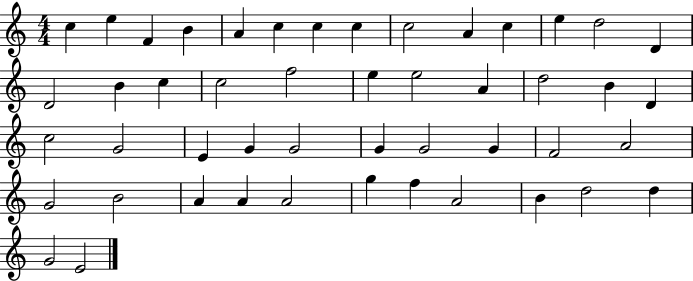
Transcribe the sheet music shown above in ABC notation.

X:1
T:
M:4/4
L:1/8
K:C
c2 e2 F2 B2 | A2 c2 c2 c2 | c4 A2 c2 | e2 d4 D2 |
D4 B2 c2 | c4 f4 | e2 e4 A2 | d4 B2 D2 |
c4 G4 | E2 G2 G4 | G2 G4 G2 | F4 A4 |
G4 B4 | A2 A2 A4 | g2 f2 A4 | B2 d4 d2 |
G4 E4 |]